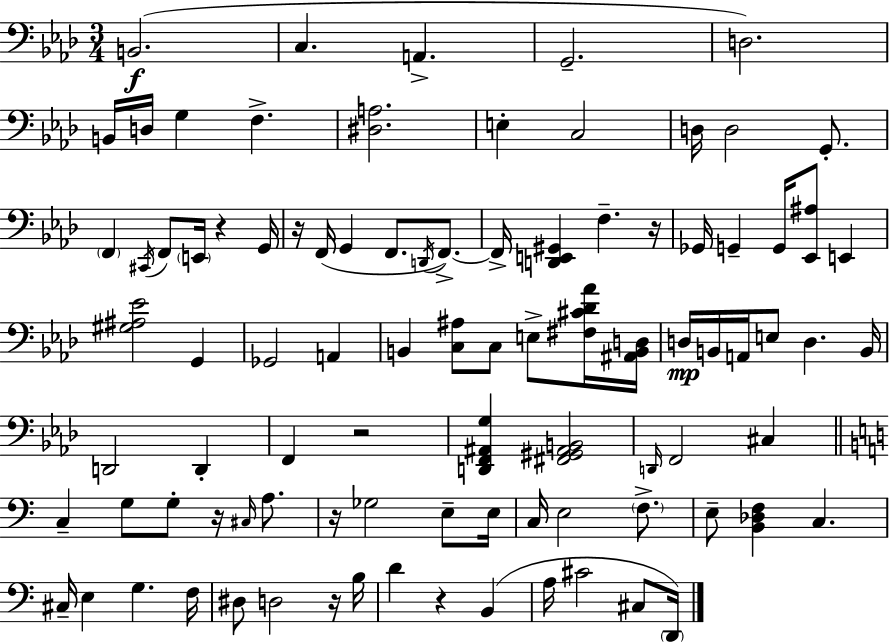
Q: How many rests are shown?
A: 8